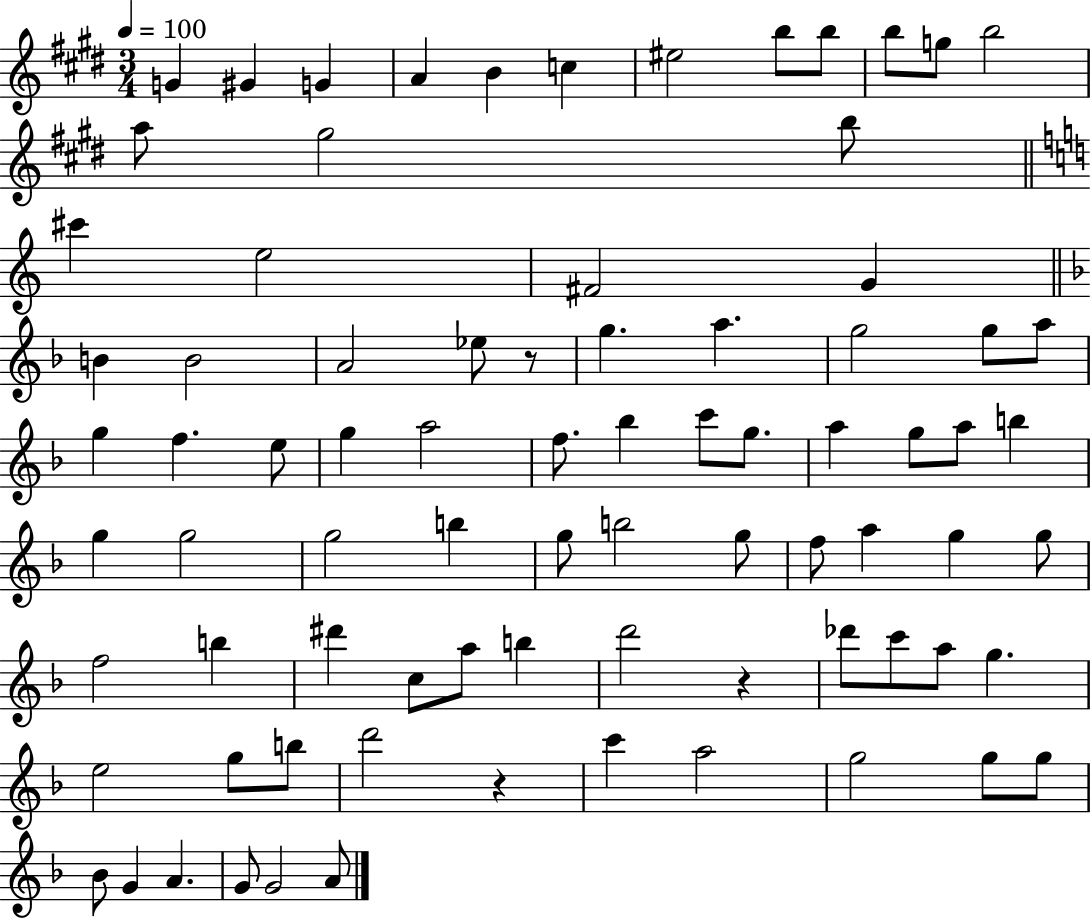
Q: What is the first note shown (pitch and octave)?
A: G4